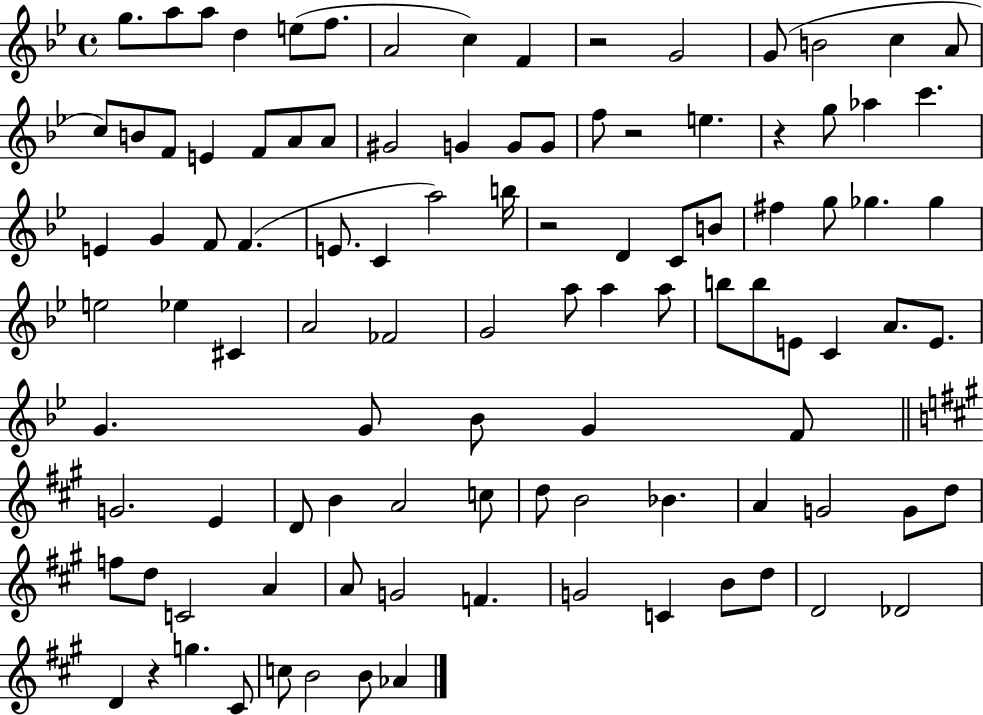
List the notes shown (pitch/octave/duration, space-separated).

G5/e. A5/e A5/e D5/q E5/e F5/e. A4/h C5/q F4/q R/h G4/h G4/e B4/h C5/q A4/e C5/e B4/e F4/e E4/q F4/e A4/e A4/e G#4/h G4/q G4/e G4/e F5/e R/h E5/q. R/q G5/e Ab5/q C6/q. E4/q G4/q F4/e F4/q. E4/e. C4/q A5/h B5/s R/h D4/q C4/e B4/e F#5/q G5/e Gb5/q. Gb5/q E5/h Eb5/q C#4/q A4/h Fb4/h G4/h A5/e A5/q A5/e B5/e B5/e E4/e C4/q A4/e. E4/e. G4/q. G4/e Bb4/e G4/q F4/e G4/h. E4/q D4/e B4/q A4/h C5/e D5/e B4/h Bb4/q. A4/q G4/h G4/e D5/e F5/e D5/e C4/h A4/q A4/e G4/h F4/q. G4/h C4/q B4/e D5/e D4/h Db4/h D4/q R/q G5/q. C#4/e C5/e B4/h B4/e Ab4/q